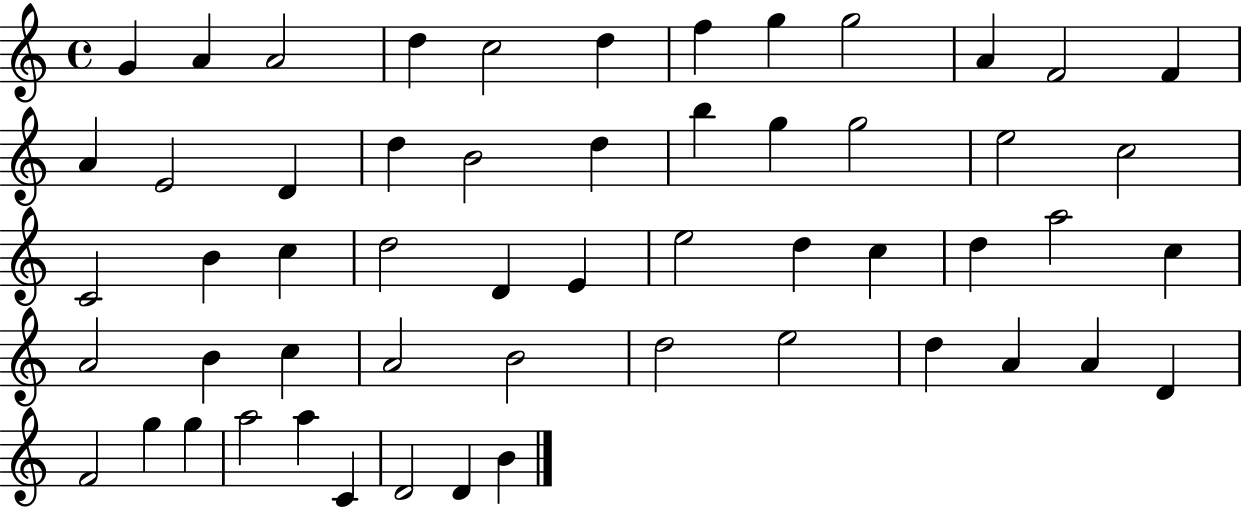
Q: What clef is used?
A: treble